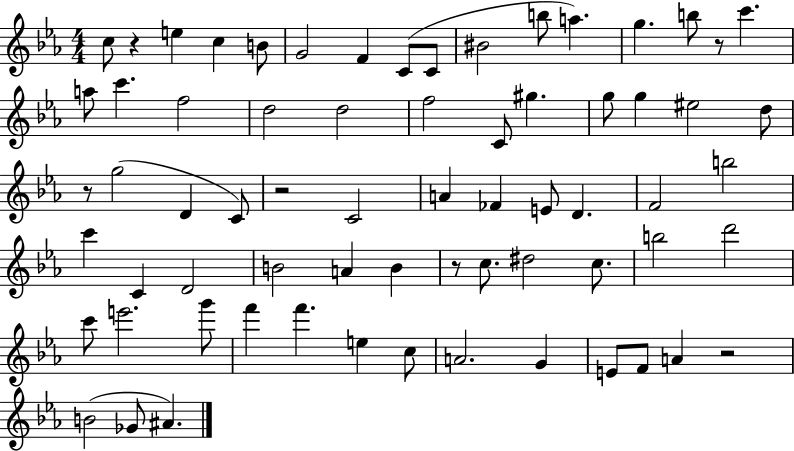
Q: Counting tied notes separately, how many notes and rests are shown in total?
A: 68